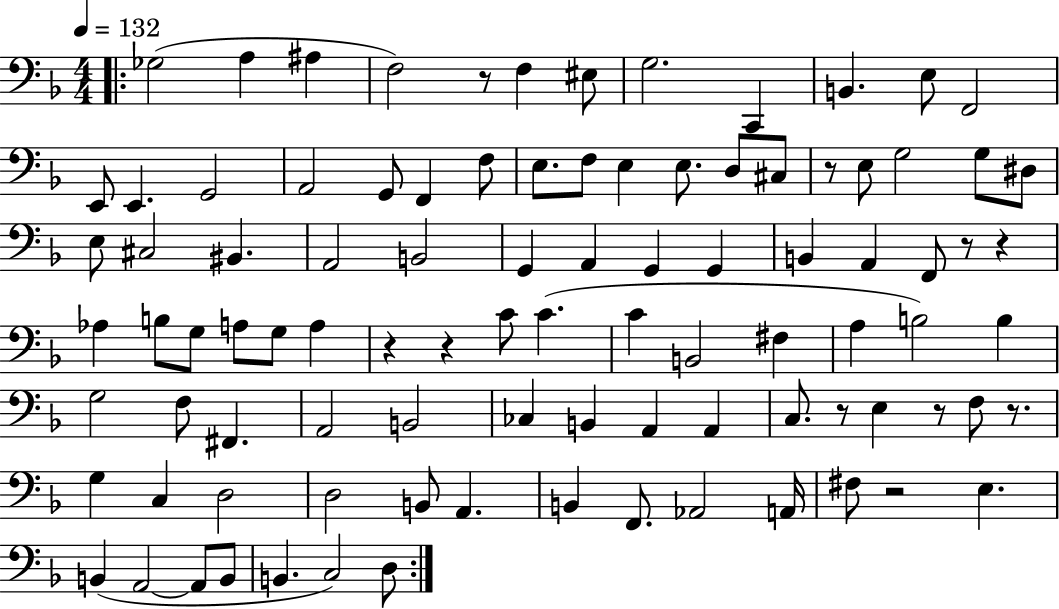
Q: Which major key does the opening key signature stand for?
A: F major